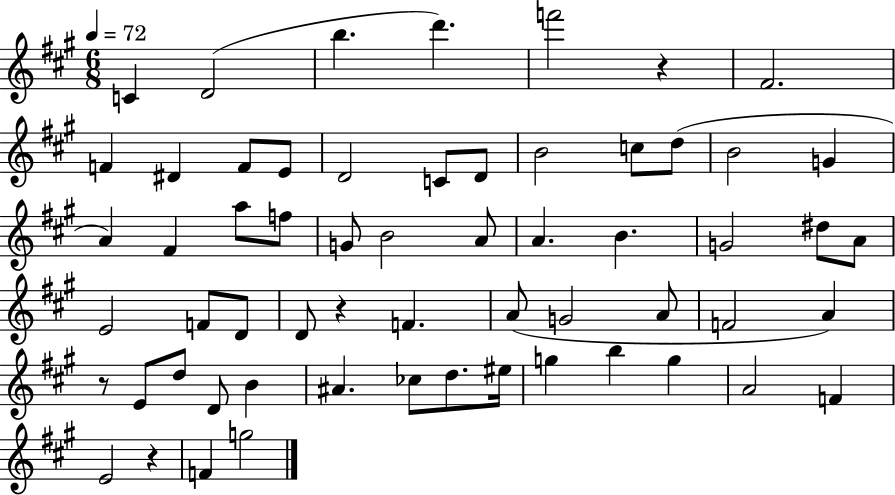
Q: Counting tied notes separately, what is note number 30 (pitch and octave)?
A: A4